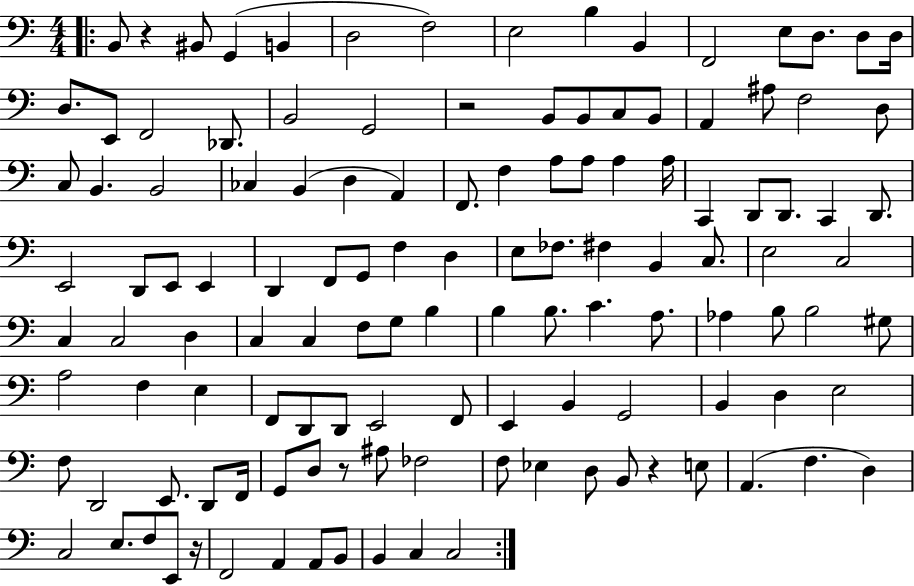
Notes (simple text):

B2/e R/q B#2/e G2/q B2/q D3/h F3/h E3/h B3/q B2/q F2/h E3/e D3/e. D3/e D3/s D3/e. E2/e F2/h Db2/e. B2/h G2/h R/h B2/e B2/e C3/e B2/e A2/q A#3/e F3/h D3/e C3/e B2/q. B2/h Cb3/q B2/q D3/q A2/q F2/e. F3/q A3/e A3/e A3/q A3/s C2/q D2/e D2/e. C2/q D2/e. E2/h D2/e E2/e E2/q D2/q F2/e G2/e F3/q D3/q E3/e Fb3/e. F#3/q B2/q C3/e. E3/h C3/h C3/q C3/h D3/q C3/q C3/q F3/e G3/e B3/q B3/q B3/e. C4/q. A3/e. Ab3/q B3/e B3/h G#3/e A3/h F3/q E3/q F2/e D2/e D2/e E2/h F2/e E2/q B2/q G2/h B2/q D3/q E3/h F3/e D2/h E2/e. D2/e F2/s G2/e D3/e R/e A#3/e Fb3/h F3/e Eb3/q D3/e B2/e R/q E3/e A2/q. F3/q. D3/q C3/h E3/e. F3/e E2/e R/s F2/h A2/q A2/e B2/e B2/q C3/q C3/h